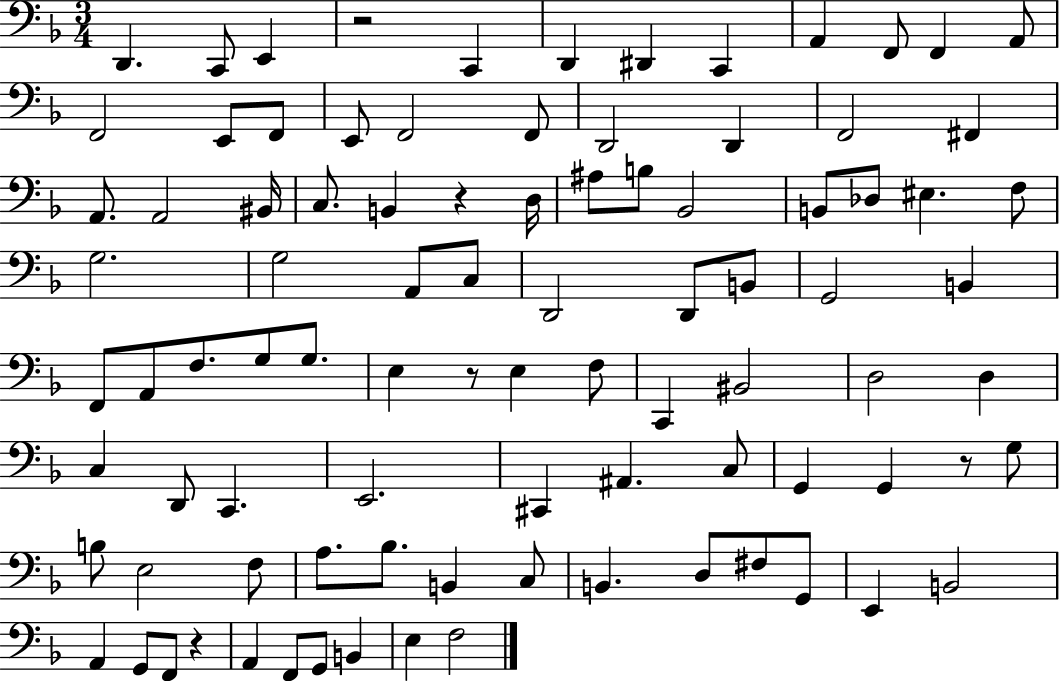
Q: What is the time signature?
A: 3/4